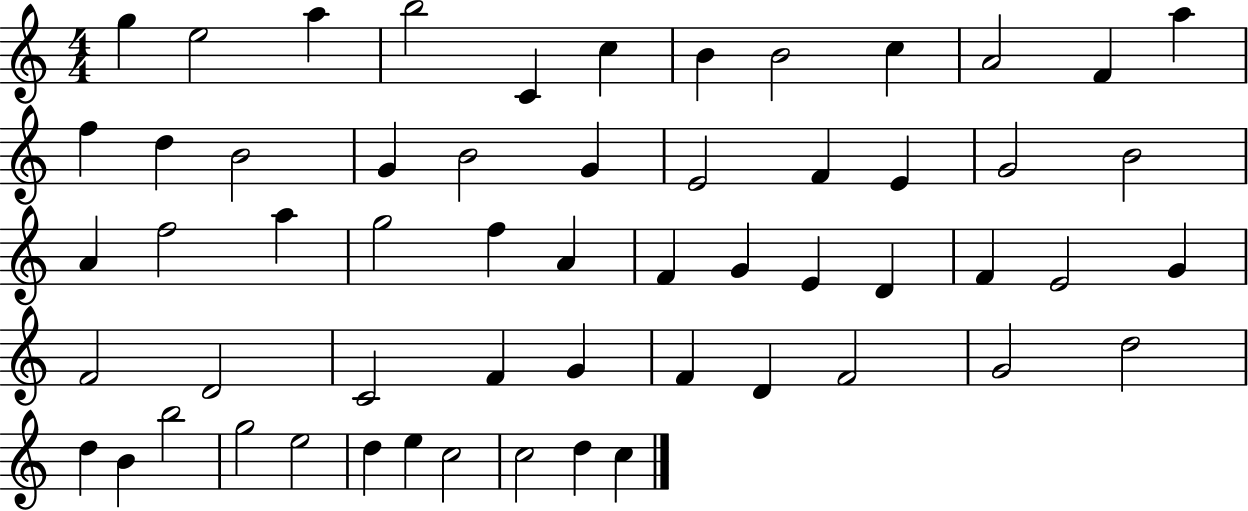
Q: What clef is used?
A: treble